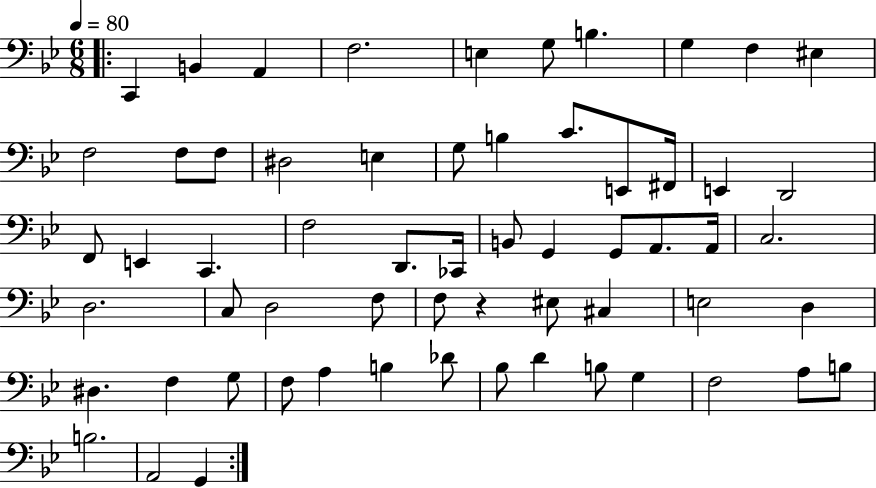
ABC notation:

X:1
T:
M:6/8
L:1/8
Q:1/4=80
K:Bb clef=bass
|: C,,2 =B,,2 A,,2 | F,6 | =E,2 G, =B,3 | G,2 F,2 ^E,2 |
F,4 F, F, | ^D,4 =E,2 | G, =B,2 C3/2 =E,, ^F,,/2 | =E,,2 D,,4 |
F,, =E,,2 C,,3 | F,4 D,,3/2 _C,,/2 | =B,, G,,2 G,, A,,3/2 A,,/2 | C,6 |
D,6 | C, D,4 F, | F, z2 ^E, ^C,2 | =E,4 D,2 |
^D,3 F,2 G, | F, A,2 =B,2 _D | B, D2 =B, G,2 | F,4 A, =B, |
=B,6 | A,,4 G,,2 :|